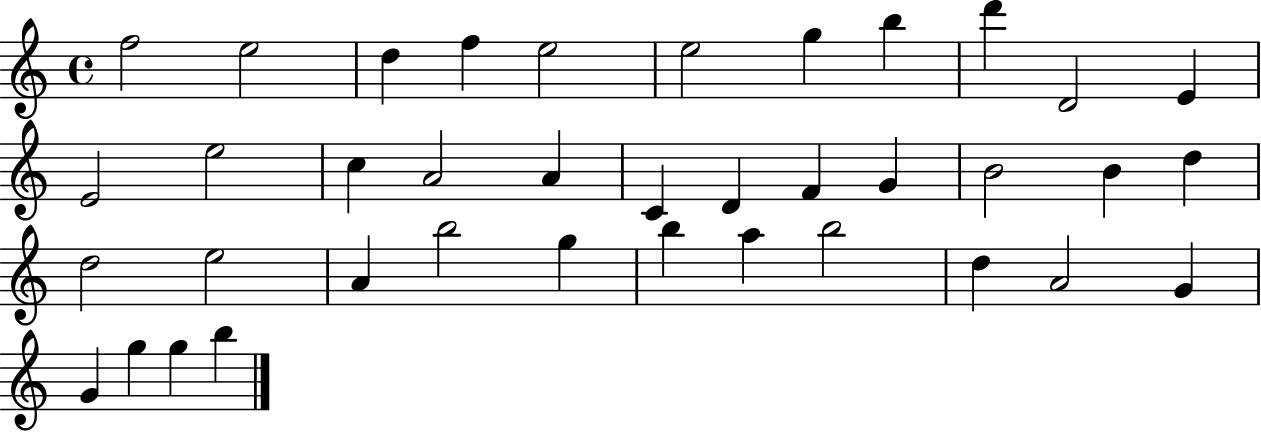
{
  \clef treble
  \time 4/4
  \defaultTimeSignature
  \key c \major
  f''2 e''2 | d''4 f''4 e''2 | e''2 g''4 b''4 | d'''4 d'2 e'4 | \break e'2 e''2 | c''4 a'2 a'4 | c'4 d'4 f'4 g'4 | b'2 b'4 d''4 | \break d''2 e''2 | a'4 b''2 g''4 | b''4 a''4 b''2 | d''4 a'2 g'4 | \break g'4 g''4 g''4 b''4 | \bar "|."
}